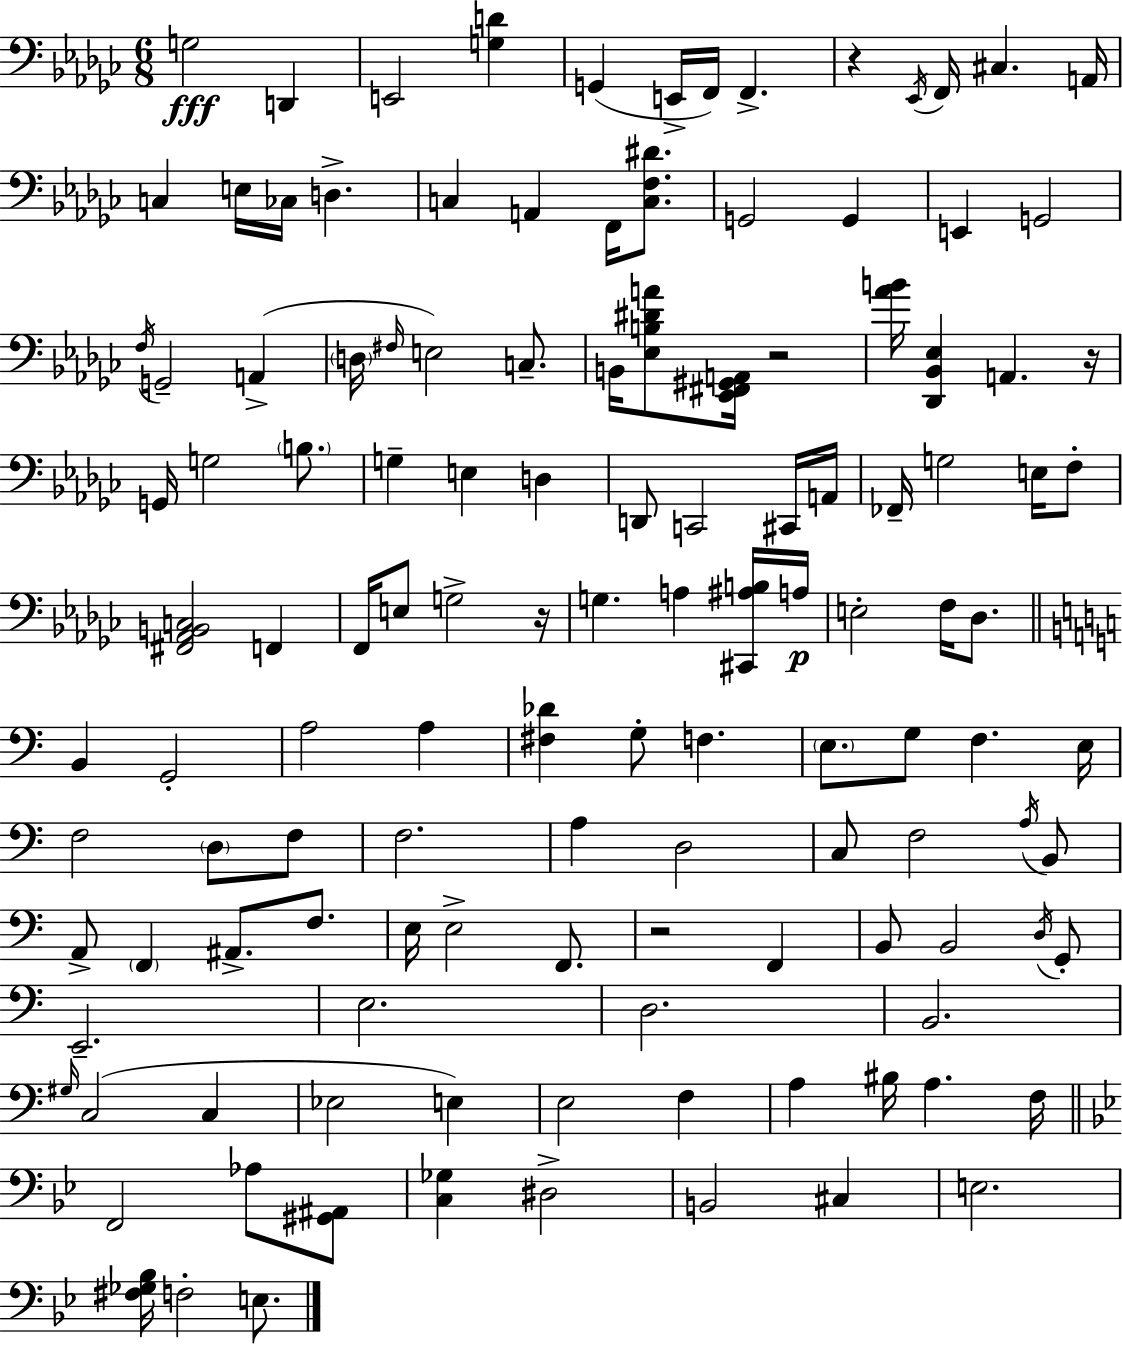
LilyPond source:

{
  \clef bass
  \numericTimeSignature
  \time 6/8
  \key ees \minor
  g2\fff d,4 | e,2 <g d'>4 | g,4( e,16-> f,16) f,4.-> | r4 \acciaccatura { ees,16 } f,16 cis4. a,16 | \break c4 e16 ces16 d4.-> | c4 a,4 f,16 <c f dis'>8. | g,2 g,4 | e,4 g,2 | \break \acciaccatura { f16 } g,2-- a,4->( | \parenthesize d16 \grace { fis16 } e2) c8.-- | b,16 <ees b dis' a'>8 <ees, fis, gis, a,>16 r2 | <aes' b'>16 <des, bes, ees>4 a,4. r16 | \break g,16 g2 \parenthesize b8. | g4-- e4 d4 | d,8 c,2 cis,16 a,16 | fes,16-- g2 e16 f8-. | \break <fis, aes, b, c>2 f,4 | f,16 e8 g2-> r16 | g4. a4 <cis, ais b>16 a16\p | e2-. f16 des8. | \break \bar "||" \break \key c \major b,4 g,2-. | a2 a4 | <fis des'>4 g8-. f4. | \parenthesize e8. g8 f4. e16 | \break f2 \parenthesize d8 f8 | f2. | a4 d2 | c8 f2 \acciaccatura { a16 } b,8 | \break a,8-> \parenthesize f,4 ais,8.-> f8. | e16 e2-> f,8. | r2 f,4 | b,8 b,2 \acciaccatura { d16 } g,8-. | \break e,2.-- | e2. | d2. | b,2. | \break \grace { gis16 } c2( c4 | ees2 e4) | e2 f4 | a4 bis16 a4. f16 | \break \bar "||" \break \key g \minor f,2 aes8 <gis, ais,>8 | <c ges>4 dis2-> | b,2 cis4 | e2. | \break <fis ges bes>16 f2-. e8. | \bar "|."
}